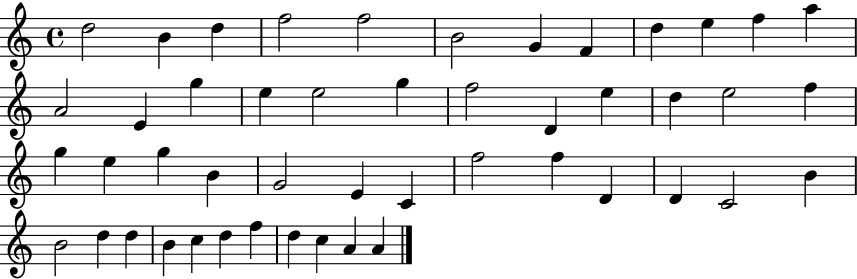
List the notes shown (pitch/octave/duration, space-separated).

D5/h B4/q D5/q F5/h F5/h B4/h G4/q F4/q D5/q E5/q F5/q A5/q A4/h E4/q G5/q E5/q E5/h G5/q F5/h D4/q E5/q D5/q E5/h F5/q G5/q E5/q G5/q B4/q G4/h E4/q C4/q F5/h F5/q D4/q D4/q C4/h B4/q B4/h D5/q D5/q B4/q C5/q D5/q F5/q D5/q C5/q A4/q A4/q